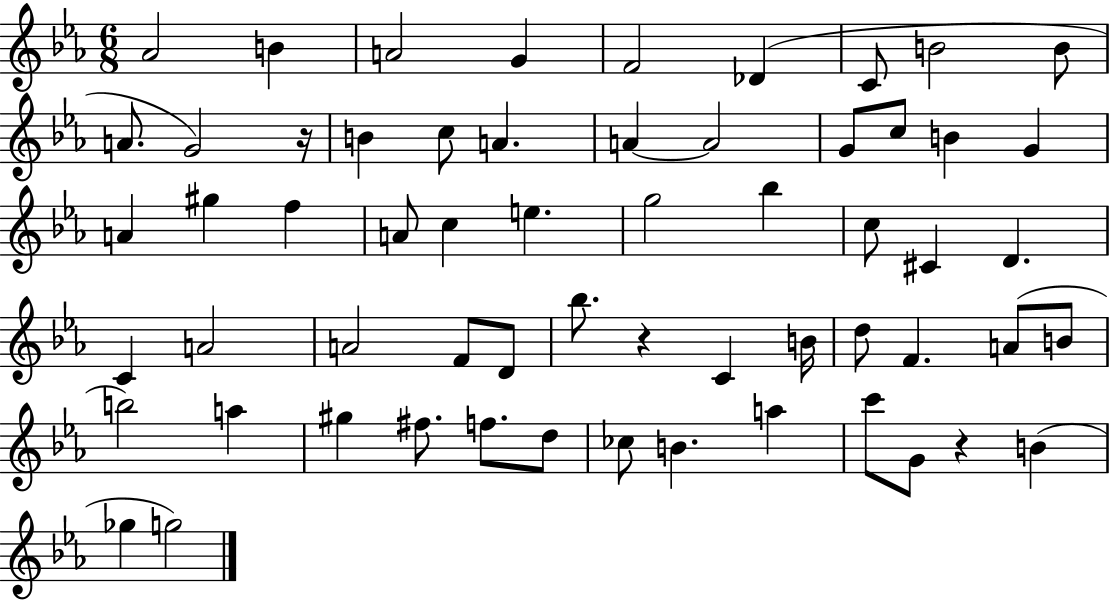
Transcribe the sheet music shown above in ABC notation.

X:1
T:
M:6/8
L:1/8
K:Eb
A4 =B2 | =A4 G2 | F4 (_D2 | C =B4 =B |
=A3/2 G4) z/2 | =B2 c =A3 | =A2- =A4 | G c =B2 G2 |
=A2 ^g2 f2 | =A c2 =e3 | g4 b2 | c ^C2 D3 |
C2 =A4 | =A4 F D | b3/2 z2 C2 =B/2 | d F3 (=A =B |
=b4) =a2 | ^g2 ^f3/2 =f3/2 d | _c =B3 =a2 | c' G z2 (=B2 |
_g2 =g4) |]